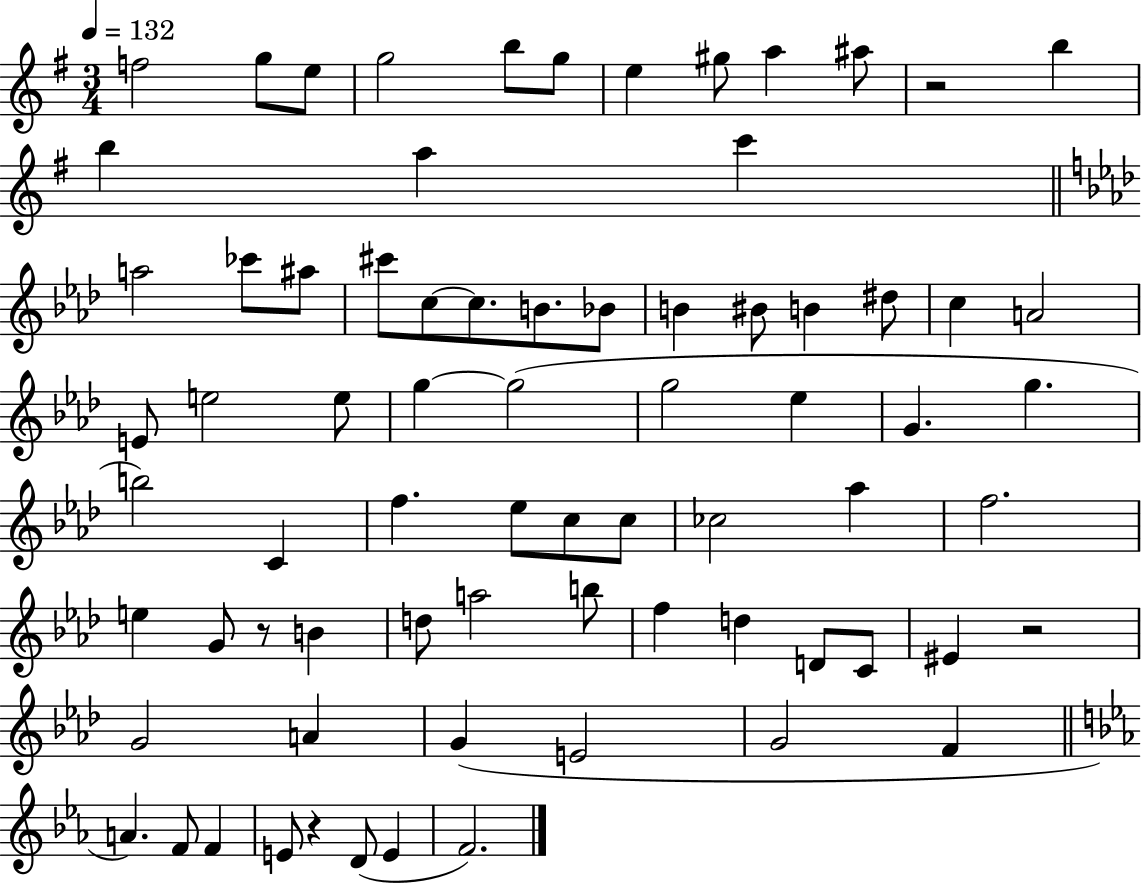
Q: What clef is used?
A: treble